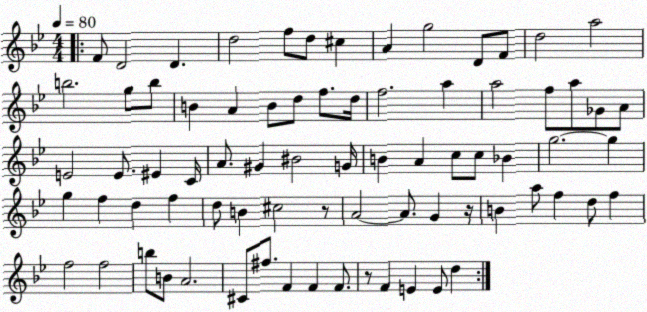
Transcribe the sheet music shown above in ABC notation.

X:1
T:
M:4/4
L:1/8
Q:1/4=80
K:Bb
|: F D4 D3 | d4 f d ^c2 | A2 g4 D F | d4 a4 |
=b6 g =b | =B2 A2 =B d f3/2 d/2 | f6 a2 | a4 f a _G A |
=E4 =E3/2 ^E2 C/2 | A3/2 ^G2 ^B4 =G/2 | =B2 A2 c c _B2 | g6- g2 |
g2 f2 d2 f2 | d =B2 ^c4 z | A4- A3/2 G2 z/2 | =B2 a f2 d f2 |
f4 f4 | =b =B A6 | ^C ^f3/2 =F2 =F2 =F3/2 | z F2 =E2 =E d2 :|